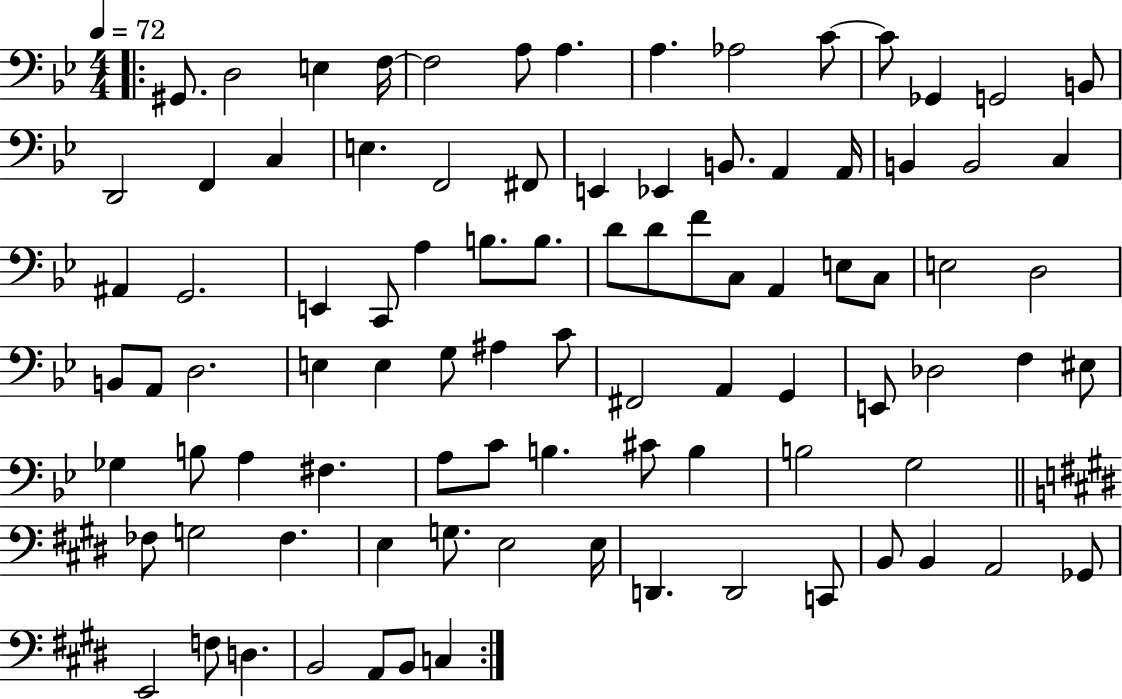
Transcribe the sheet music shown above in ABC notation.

X:1
T:
M:4/4
L:1/8
Q:1/4=72
K:Bb clef=bass
|: ^G,,3/2 D,4 =E,2 F,/2- | F,4 A, A,3 | A,3 _A,4 C- | C _G,,2 =G,,4 =B,, |
D,,4 F,,2 C,2 | =E,3 F,,4 ^F,, | =E,,2 _E,,2 =B,,3/2 A,,2 A,,/2 | =B,,2 =B,,4 C,2 |
^A,,2 G,,6 | =E,,2 C,, A,2 =B,3/2 =B,3/2 | D D F C, A,,2 =E, C, | =E,4 D,4 |
=B,, A,, D,6 | =E,2 =E,2 G, ^A,2 C | ^F,,4 A,,2 G,,2 | =E,, _D,4 F,2 ^E, |
_G,2 =B, A,2 ^F,3 | A, C =B,3 ^C =B,2 | =B,4 G,4 ||
K:E clef=bass
_F, =G,4 _F,3 | E,2 =G,3/2 E,4 E,/2 | =D,,3 =D,,4 =C,, | B,, B,,2 A,,4 _G,, |
E,,4 =F, =D,3 | B,,4 A,, B,, =C,2 :|